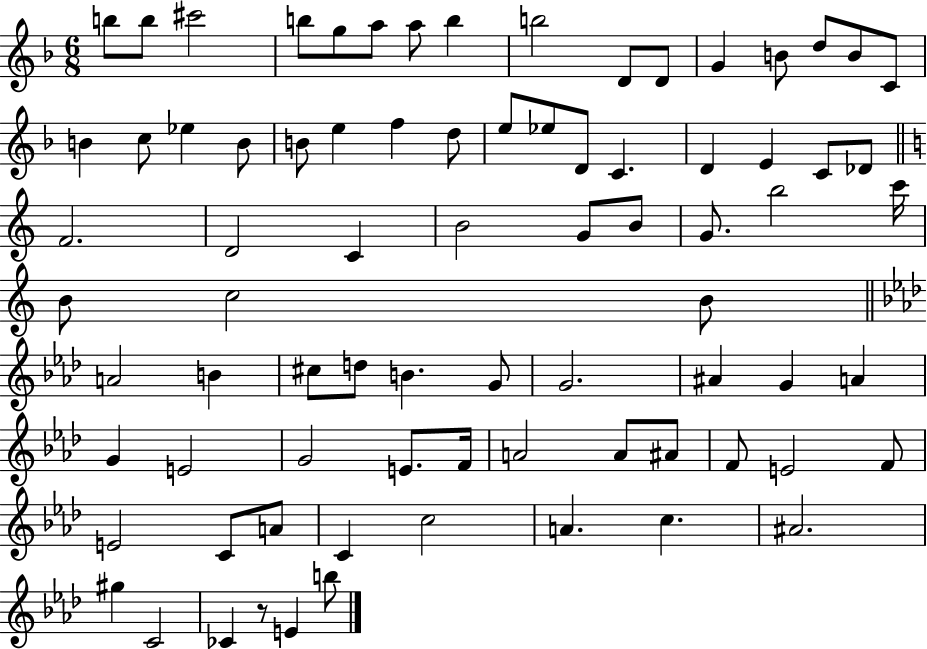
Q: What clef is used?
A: treble